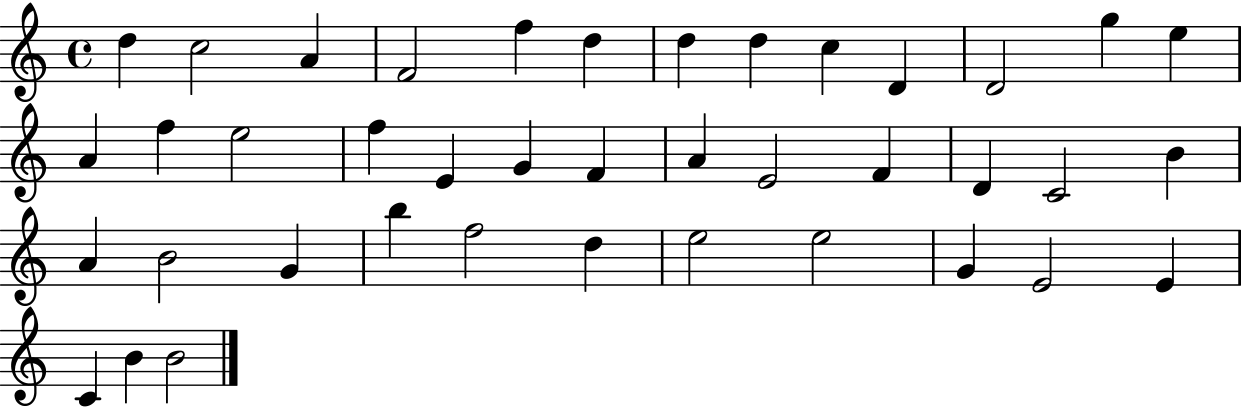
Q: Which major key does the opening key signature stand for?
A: C major